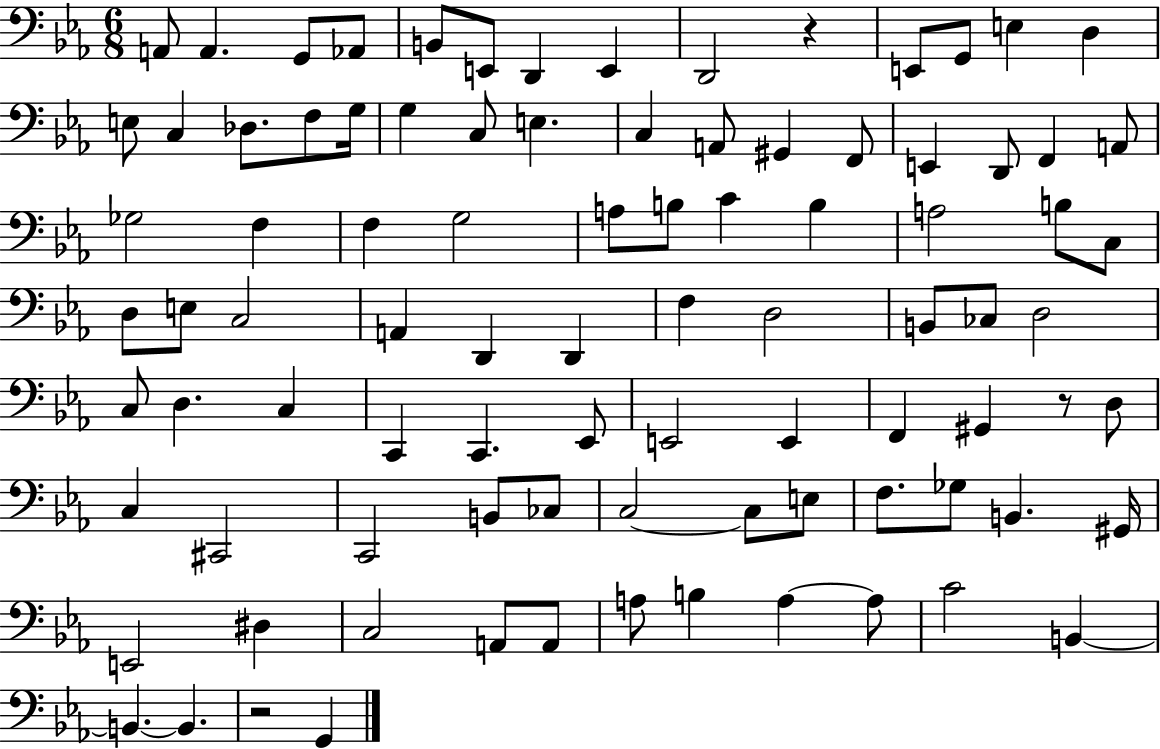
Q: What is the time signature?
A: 6/8